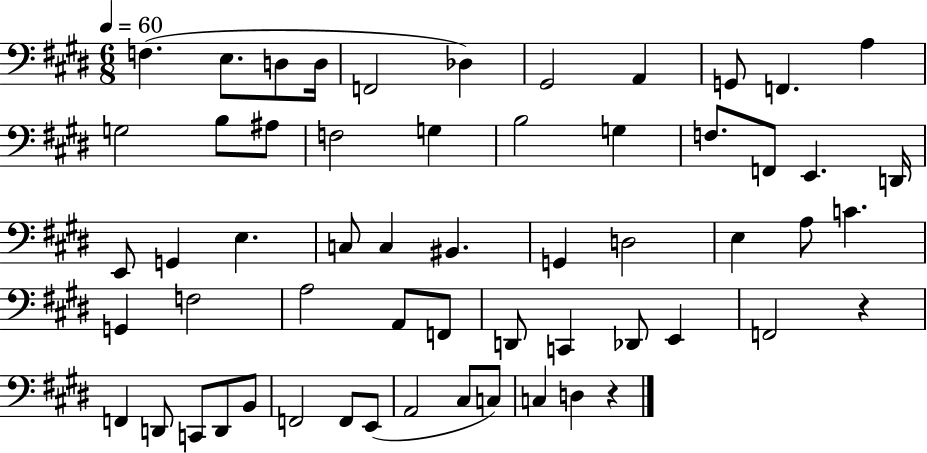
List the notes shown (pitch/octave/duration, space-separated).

F3/q. E3/e. D3/e D3/s F2/h Db3/q G#2/h A2/q G2/e F2/q. A3/q G3/h B3/e A#3/e F3/h G3/q B3/h G3/q F3/e. F2/e E2/q. D2/s E2/e G2/q E3/q. C3/e C3/q B#2/q. G2/q D3/h E3/q A3/e C4/q. G2/q F3/h A3/h A2/e F2/e D2/e C2/q Db2/e E2/q F2/h R/q F2/q D2/e C2/e D2/e B2/e F2/h F2/e E2/e A2/h C#3/e C3/e C3/q D3/q R/q